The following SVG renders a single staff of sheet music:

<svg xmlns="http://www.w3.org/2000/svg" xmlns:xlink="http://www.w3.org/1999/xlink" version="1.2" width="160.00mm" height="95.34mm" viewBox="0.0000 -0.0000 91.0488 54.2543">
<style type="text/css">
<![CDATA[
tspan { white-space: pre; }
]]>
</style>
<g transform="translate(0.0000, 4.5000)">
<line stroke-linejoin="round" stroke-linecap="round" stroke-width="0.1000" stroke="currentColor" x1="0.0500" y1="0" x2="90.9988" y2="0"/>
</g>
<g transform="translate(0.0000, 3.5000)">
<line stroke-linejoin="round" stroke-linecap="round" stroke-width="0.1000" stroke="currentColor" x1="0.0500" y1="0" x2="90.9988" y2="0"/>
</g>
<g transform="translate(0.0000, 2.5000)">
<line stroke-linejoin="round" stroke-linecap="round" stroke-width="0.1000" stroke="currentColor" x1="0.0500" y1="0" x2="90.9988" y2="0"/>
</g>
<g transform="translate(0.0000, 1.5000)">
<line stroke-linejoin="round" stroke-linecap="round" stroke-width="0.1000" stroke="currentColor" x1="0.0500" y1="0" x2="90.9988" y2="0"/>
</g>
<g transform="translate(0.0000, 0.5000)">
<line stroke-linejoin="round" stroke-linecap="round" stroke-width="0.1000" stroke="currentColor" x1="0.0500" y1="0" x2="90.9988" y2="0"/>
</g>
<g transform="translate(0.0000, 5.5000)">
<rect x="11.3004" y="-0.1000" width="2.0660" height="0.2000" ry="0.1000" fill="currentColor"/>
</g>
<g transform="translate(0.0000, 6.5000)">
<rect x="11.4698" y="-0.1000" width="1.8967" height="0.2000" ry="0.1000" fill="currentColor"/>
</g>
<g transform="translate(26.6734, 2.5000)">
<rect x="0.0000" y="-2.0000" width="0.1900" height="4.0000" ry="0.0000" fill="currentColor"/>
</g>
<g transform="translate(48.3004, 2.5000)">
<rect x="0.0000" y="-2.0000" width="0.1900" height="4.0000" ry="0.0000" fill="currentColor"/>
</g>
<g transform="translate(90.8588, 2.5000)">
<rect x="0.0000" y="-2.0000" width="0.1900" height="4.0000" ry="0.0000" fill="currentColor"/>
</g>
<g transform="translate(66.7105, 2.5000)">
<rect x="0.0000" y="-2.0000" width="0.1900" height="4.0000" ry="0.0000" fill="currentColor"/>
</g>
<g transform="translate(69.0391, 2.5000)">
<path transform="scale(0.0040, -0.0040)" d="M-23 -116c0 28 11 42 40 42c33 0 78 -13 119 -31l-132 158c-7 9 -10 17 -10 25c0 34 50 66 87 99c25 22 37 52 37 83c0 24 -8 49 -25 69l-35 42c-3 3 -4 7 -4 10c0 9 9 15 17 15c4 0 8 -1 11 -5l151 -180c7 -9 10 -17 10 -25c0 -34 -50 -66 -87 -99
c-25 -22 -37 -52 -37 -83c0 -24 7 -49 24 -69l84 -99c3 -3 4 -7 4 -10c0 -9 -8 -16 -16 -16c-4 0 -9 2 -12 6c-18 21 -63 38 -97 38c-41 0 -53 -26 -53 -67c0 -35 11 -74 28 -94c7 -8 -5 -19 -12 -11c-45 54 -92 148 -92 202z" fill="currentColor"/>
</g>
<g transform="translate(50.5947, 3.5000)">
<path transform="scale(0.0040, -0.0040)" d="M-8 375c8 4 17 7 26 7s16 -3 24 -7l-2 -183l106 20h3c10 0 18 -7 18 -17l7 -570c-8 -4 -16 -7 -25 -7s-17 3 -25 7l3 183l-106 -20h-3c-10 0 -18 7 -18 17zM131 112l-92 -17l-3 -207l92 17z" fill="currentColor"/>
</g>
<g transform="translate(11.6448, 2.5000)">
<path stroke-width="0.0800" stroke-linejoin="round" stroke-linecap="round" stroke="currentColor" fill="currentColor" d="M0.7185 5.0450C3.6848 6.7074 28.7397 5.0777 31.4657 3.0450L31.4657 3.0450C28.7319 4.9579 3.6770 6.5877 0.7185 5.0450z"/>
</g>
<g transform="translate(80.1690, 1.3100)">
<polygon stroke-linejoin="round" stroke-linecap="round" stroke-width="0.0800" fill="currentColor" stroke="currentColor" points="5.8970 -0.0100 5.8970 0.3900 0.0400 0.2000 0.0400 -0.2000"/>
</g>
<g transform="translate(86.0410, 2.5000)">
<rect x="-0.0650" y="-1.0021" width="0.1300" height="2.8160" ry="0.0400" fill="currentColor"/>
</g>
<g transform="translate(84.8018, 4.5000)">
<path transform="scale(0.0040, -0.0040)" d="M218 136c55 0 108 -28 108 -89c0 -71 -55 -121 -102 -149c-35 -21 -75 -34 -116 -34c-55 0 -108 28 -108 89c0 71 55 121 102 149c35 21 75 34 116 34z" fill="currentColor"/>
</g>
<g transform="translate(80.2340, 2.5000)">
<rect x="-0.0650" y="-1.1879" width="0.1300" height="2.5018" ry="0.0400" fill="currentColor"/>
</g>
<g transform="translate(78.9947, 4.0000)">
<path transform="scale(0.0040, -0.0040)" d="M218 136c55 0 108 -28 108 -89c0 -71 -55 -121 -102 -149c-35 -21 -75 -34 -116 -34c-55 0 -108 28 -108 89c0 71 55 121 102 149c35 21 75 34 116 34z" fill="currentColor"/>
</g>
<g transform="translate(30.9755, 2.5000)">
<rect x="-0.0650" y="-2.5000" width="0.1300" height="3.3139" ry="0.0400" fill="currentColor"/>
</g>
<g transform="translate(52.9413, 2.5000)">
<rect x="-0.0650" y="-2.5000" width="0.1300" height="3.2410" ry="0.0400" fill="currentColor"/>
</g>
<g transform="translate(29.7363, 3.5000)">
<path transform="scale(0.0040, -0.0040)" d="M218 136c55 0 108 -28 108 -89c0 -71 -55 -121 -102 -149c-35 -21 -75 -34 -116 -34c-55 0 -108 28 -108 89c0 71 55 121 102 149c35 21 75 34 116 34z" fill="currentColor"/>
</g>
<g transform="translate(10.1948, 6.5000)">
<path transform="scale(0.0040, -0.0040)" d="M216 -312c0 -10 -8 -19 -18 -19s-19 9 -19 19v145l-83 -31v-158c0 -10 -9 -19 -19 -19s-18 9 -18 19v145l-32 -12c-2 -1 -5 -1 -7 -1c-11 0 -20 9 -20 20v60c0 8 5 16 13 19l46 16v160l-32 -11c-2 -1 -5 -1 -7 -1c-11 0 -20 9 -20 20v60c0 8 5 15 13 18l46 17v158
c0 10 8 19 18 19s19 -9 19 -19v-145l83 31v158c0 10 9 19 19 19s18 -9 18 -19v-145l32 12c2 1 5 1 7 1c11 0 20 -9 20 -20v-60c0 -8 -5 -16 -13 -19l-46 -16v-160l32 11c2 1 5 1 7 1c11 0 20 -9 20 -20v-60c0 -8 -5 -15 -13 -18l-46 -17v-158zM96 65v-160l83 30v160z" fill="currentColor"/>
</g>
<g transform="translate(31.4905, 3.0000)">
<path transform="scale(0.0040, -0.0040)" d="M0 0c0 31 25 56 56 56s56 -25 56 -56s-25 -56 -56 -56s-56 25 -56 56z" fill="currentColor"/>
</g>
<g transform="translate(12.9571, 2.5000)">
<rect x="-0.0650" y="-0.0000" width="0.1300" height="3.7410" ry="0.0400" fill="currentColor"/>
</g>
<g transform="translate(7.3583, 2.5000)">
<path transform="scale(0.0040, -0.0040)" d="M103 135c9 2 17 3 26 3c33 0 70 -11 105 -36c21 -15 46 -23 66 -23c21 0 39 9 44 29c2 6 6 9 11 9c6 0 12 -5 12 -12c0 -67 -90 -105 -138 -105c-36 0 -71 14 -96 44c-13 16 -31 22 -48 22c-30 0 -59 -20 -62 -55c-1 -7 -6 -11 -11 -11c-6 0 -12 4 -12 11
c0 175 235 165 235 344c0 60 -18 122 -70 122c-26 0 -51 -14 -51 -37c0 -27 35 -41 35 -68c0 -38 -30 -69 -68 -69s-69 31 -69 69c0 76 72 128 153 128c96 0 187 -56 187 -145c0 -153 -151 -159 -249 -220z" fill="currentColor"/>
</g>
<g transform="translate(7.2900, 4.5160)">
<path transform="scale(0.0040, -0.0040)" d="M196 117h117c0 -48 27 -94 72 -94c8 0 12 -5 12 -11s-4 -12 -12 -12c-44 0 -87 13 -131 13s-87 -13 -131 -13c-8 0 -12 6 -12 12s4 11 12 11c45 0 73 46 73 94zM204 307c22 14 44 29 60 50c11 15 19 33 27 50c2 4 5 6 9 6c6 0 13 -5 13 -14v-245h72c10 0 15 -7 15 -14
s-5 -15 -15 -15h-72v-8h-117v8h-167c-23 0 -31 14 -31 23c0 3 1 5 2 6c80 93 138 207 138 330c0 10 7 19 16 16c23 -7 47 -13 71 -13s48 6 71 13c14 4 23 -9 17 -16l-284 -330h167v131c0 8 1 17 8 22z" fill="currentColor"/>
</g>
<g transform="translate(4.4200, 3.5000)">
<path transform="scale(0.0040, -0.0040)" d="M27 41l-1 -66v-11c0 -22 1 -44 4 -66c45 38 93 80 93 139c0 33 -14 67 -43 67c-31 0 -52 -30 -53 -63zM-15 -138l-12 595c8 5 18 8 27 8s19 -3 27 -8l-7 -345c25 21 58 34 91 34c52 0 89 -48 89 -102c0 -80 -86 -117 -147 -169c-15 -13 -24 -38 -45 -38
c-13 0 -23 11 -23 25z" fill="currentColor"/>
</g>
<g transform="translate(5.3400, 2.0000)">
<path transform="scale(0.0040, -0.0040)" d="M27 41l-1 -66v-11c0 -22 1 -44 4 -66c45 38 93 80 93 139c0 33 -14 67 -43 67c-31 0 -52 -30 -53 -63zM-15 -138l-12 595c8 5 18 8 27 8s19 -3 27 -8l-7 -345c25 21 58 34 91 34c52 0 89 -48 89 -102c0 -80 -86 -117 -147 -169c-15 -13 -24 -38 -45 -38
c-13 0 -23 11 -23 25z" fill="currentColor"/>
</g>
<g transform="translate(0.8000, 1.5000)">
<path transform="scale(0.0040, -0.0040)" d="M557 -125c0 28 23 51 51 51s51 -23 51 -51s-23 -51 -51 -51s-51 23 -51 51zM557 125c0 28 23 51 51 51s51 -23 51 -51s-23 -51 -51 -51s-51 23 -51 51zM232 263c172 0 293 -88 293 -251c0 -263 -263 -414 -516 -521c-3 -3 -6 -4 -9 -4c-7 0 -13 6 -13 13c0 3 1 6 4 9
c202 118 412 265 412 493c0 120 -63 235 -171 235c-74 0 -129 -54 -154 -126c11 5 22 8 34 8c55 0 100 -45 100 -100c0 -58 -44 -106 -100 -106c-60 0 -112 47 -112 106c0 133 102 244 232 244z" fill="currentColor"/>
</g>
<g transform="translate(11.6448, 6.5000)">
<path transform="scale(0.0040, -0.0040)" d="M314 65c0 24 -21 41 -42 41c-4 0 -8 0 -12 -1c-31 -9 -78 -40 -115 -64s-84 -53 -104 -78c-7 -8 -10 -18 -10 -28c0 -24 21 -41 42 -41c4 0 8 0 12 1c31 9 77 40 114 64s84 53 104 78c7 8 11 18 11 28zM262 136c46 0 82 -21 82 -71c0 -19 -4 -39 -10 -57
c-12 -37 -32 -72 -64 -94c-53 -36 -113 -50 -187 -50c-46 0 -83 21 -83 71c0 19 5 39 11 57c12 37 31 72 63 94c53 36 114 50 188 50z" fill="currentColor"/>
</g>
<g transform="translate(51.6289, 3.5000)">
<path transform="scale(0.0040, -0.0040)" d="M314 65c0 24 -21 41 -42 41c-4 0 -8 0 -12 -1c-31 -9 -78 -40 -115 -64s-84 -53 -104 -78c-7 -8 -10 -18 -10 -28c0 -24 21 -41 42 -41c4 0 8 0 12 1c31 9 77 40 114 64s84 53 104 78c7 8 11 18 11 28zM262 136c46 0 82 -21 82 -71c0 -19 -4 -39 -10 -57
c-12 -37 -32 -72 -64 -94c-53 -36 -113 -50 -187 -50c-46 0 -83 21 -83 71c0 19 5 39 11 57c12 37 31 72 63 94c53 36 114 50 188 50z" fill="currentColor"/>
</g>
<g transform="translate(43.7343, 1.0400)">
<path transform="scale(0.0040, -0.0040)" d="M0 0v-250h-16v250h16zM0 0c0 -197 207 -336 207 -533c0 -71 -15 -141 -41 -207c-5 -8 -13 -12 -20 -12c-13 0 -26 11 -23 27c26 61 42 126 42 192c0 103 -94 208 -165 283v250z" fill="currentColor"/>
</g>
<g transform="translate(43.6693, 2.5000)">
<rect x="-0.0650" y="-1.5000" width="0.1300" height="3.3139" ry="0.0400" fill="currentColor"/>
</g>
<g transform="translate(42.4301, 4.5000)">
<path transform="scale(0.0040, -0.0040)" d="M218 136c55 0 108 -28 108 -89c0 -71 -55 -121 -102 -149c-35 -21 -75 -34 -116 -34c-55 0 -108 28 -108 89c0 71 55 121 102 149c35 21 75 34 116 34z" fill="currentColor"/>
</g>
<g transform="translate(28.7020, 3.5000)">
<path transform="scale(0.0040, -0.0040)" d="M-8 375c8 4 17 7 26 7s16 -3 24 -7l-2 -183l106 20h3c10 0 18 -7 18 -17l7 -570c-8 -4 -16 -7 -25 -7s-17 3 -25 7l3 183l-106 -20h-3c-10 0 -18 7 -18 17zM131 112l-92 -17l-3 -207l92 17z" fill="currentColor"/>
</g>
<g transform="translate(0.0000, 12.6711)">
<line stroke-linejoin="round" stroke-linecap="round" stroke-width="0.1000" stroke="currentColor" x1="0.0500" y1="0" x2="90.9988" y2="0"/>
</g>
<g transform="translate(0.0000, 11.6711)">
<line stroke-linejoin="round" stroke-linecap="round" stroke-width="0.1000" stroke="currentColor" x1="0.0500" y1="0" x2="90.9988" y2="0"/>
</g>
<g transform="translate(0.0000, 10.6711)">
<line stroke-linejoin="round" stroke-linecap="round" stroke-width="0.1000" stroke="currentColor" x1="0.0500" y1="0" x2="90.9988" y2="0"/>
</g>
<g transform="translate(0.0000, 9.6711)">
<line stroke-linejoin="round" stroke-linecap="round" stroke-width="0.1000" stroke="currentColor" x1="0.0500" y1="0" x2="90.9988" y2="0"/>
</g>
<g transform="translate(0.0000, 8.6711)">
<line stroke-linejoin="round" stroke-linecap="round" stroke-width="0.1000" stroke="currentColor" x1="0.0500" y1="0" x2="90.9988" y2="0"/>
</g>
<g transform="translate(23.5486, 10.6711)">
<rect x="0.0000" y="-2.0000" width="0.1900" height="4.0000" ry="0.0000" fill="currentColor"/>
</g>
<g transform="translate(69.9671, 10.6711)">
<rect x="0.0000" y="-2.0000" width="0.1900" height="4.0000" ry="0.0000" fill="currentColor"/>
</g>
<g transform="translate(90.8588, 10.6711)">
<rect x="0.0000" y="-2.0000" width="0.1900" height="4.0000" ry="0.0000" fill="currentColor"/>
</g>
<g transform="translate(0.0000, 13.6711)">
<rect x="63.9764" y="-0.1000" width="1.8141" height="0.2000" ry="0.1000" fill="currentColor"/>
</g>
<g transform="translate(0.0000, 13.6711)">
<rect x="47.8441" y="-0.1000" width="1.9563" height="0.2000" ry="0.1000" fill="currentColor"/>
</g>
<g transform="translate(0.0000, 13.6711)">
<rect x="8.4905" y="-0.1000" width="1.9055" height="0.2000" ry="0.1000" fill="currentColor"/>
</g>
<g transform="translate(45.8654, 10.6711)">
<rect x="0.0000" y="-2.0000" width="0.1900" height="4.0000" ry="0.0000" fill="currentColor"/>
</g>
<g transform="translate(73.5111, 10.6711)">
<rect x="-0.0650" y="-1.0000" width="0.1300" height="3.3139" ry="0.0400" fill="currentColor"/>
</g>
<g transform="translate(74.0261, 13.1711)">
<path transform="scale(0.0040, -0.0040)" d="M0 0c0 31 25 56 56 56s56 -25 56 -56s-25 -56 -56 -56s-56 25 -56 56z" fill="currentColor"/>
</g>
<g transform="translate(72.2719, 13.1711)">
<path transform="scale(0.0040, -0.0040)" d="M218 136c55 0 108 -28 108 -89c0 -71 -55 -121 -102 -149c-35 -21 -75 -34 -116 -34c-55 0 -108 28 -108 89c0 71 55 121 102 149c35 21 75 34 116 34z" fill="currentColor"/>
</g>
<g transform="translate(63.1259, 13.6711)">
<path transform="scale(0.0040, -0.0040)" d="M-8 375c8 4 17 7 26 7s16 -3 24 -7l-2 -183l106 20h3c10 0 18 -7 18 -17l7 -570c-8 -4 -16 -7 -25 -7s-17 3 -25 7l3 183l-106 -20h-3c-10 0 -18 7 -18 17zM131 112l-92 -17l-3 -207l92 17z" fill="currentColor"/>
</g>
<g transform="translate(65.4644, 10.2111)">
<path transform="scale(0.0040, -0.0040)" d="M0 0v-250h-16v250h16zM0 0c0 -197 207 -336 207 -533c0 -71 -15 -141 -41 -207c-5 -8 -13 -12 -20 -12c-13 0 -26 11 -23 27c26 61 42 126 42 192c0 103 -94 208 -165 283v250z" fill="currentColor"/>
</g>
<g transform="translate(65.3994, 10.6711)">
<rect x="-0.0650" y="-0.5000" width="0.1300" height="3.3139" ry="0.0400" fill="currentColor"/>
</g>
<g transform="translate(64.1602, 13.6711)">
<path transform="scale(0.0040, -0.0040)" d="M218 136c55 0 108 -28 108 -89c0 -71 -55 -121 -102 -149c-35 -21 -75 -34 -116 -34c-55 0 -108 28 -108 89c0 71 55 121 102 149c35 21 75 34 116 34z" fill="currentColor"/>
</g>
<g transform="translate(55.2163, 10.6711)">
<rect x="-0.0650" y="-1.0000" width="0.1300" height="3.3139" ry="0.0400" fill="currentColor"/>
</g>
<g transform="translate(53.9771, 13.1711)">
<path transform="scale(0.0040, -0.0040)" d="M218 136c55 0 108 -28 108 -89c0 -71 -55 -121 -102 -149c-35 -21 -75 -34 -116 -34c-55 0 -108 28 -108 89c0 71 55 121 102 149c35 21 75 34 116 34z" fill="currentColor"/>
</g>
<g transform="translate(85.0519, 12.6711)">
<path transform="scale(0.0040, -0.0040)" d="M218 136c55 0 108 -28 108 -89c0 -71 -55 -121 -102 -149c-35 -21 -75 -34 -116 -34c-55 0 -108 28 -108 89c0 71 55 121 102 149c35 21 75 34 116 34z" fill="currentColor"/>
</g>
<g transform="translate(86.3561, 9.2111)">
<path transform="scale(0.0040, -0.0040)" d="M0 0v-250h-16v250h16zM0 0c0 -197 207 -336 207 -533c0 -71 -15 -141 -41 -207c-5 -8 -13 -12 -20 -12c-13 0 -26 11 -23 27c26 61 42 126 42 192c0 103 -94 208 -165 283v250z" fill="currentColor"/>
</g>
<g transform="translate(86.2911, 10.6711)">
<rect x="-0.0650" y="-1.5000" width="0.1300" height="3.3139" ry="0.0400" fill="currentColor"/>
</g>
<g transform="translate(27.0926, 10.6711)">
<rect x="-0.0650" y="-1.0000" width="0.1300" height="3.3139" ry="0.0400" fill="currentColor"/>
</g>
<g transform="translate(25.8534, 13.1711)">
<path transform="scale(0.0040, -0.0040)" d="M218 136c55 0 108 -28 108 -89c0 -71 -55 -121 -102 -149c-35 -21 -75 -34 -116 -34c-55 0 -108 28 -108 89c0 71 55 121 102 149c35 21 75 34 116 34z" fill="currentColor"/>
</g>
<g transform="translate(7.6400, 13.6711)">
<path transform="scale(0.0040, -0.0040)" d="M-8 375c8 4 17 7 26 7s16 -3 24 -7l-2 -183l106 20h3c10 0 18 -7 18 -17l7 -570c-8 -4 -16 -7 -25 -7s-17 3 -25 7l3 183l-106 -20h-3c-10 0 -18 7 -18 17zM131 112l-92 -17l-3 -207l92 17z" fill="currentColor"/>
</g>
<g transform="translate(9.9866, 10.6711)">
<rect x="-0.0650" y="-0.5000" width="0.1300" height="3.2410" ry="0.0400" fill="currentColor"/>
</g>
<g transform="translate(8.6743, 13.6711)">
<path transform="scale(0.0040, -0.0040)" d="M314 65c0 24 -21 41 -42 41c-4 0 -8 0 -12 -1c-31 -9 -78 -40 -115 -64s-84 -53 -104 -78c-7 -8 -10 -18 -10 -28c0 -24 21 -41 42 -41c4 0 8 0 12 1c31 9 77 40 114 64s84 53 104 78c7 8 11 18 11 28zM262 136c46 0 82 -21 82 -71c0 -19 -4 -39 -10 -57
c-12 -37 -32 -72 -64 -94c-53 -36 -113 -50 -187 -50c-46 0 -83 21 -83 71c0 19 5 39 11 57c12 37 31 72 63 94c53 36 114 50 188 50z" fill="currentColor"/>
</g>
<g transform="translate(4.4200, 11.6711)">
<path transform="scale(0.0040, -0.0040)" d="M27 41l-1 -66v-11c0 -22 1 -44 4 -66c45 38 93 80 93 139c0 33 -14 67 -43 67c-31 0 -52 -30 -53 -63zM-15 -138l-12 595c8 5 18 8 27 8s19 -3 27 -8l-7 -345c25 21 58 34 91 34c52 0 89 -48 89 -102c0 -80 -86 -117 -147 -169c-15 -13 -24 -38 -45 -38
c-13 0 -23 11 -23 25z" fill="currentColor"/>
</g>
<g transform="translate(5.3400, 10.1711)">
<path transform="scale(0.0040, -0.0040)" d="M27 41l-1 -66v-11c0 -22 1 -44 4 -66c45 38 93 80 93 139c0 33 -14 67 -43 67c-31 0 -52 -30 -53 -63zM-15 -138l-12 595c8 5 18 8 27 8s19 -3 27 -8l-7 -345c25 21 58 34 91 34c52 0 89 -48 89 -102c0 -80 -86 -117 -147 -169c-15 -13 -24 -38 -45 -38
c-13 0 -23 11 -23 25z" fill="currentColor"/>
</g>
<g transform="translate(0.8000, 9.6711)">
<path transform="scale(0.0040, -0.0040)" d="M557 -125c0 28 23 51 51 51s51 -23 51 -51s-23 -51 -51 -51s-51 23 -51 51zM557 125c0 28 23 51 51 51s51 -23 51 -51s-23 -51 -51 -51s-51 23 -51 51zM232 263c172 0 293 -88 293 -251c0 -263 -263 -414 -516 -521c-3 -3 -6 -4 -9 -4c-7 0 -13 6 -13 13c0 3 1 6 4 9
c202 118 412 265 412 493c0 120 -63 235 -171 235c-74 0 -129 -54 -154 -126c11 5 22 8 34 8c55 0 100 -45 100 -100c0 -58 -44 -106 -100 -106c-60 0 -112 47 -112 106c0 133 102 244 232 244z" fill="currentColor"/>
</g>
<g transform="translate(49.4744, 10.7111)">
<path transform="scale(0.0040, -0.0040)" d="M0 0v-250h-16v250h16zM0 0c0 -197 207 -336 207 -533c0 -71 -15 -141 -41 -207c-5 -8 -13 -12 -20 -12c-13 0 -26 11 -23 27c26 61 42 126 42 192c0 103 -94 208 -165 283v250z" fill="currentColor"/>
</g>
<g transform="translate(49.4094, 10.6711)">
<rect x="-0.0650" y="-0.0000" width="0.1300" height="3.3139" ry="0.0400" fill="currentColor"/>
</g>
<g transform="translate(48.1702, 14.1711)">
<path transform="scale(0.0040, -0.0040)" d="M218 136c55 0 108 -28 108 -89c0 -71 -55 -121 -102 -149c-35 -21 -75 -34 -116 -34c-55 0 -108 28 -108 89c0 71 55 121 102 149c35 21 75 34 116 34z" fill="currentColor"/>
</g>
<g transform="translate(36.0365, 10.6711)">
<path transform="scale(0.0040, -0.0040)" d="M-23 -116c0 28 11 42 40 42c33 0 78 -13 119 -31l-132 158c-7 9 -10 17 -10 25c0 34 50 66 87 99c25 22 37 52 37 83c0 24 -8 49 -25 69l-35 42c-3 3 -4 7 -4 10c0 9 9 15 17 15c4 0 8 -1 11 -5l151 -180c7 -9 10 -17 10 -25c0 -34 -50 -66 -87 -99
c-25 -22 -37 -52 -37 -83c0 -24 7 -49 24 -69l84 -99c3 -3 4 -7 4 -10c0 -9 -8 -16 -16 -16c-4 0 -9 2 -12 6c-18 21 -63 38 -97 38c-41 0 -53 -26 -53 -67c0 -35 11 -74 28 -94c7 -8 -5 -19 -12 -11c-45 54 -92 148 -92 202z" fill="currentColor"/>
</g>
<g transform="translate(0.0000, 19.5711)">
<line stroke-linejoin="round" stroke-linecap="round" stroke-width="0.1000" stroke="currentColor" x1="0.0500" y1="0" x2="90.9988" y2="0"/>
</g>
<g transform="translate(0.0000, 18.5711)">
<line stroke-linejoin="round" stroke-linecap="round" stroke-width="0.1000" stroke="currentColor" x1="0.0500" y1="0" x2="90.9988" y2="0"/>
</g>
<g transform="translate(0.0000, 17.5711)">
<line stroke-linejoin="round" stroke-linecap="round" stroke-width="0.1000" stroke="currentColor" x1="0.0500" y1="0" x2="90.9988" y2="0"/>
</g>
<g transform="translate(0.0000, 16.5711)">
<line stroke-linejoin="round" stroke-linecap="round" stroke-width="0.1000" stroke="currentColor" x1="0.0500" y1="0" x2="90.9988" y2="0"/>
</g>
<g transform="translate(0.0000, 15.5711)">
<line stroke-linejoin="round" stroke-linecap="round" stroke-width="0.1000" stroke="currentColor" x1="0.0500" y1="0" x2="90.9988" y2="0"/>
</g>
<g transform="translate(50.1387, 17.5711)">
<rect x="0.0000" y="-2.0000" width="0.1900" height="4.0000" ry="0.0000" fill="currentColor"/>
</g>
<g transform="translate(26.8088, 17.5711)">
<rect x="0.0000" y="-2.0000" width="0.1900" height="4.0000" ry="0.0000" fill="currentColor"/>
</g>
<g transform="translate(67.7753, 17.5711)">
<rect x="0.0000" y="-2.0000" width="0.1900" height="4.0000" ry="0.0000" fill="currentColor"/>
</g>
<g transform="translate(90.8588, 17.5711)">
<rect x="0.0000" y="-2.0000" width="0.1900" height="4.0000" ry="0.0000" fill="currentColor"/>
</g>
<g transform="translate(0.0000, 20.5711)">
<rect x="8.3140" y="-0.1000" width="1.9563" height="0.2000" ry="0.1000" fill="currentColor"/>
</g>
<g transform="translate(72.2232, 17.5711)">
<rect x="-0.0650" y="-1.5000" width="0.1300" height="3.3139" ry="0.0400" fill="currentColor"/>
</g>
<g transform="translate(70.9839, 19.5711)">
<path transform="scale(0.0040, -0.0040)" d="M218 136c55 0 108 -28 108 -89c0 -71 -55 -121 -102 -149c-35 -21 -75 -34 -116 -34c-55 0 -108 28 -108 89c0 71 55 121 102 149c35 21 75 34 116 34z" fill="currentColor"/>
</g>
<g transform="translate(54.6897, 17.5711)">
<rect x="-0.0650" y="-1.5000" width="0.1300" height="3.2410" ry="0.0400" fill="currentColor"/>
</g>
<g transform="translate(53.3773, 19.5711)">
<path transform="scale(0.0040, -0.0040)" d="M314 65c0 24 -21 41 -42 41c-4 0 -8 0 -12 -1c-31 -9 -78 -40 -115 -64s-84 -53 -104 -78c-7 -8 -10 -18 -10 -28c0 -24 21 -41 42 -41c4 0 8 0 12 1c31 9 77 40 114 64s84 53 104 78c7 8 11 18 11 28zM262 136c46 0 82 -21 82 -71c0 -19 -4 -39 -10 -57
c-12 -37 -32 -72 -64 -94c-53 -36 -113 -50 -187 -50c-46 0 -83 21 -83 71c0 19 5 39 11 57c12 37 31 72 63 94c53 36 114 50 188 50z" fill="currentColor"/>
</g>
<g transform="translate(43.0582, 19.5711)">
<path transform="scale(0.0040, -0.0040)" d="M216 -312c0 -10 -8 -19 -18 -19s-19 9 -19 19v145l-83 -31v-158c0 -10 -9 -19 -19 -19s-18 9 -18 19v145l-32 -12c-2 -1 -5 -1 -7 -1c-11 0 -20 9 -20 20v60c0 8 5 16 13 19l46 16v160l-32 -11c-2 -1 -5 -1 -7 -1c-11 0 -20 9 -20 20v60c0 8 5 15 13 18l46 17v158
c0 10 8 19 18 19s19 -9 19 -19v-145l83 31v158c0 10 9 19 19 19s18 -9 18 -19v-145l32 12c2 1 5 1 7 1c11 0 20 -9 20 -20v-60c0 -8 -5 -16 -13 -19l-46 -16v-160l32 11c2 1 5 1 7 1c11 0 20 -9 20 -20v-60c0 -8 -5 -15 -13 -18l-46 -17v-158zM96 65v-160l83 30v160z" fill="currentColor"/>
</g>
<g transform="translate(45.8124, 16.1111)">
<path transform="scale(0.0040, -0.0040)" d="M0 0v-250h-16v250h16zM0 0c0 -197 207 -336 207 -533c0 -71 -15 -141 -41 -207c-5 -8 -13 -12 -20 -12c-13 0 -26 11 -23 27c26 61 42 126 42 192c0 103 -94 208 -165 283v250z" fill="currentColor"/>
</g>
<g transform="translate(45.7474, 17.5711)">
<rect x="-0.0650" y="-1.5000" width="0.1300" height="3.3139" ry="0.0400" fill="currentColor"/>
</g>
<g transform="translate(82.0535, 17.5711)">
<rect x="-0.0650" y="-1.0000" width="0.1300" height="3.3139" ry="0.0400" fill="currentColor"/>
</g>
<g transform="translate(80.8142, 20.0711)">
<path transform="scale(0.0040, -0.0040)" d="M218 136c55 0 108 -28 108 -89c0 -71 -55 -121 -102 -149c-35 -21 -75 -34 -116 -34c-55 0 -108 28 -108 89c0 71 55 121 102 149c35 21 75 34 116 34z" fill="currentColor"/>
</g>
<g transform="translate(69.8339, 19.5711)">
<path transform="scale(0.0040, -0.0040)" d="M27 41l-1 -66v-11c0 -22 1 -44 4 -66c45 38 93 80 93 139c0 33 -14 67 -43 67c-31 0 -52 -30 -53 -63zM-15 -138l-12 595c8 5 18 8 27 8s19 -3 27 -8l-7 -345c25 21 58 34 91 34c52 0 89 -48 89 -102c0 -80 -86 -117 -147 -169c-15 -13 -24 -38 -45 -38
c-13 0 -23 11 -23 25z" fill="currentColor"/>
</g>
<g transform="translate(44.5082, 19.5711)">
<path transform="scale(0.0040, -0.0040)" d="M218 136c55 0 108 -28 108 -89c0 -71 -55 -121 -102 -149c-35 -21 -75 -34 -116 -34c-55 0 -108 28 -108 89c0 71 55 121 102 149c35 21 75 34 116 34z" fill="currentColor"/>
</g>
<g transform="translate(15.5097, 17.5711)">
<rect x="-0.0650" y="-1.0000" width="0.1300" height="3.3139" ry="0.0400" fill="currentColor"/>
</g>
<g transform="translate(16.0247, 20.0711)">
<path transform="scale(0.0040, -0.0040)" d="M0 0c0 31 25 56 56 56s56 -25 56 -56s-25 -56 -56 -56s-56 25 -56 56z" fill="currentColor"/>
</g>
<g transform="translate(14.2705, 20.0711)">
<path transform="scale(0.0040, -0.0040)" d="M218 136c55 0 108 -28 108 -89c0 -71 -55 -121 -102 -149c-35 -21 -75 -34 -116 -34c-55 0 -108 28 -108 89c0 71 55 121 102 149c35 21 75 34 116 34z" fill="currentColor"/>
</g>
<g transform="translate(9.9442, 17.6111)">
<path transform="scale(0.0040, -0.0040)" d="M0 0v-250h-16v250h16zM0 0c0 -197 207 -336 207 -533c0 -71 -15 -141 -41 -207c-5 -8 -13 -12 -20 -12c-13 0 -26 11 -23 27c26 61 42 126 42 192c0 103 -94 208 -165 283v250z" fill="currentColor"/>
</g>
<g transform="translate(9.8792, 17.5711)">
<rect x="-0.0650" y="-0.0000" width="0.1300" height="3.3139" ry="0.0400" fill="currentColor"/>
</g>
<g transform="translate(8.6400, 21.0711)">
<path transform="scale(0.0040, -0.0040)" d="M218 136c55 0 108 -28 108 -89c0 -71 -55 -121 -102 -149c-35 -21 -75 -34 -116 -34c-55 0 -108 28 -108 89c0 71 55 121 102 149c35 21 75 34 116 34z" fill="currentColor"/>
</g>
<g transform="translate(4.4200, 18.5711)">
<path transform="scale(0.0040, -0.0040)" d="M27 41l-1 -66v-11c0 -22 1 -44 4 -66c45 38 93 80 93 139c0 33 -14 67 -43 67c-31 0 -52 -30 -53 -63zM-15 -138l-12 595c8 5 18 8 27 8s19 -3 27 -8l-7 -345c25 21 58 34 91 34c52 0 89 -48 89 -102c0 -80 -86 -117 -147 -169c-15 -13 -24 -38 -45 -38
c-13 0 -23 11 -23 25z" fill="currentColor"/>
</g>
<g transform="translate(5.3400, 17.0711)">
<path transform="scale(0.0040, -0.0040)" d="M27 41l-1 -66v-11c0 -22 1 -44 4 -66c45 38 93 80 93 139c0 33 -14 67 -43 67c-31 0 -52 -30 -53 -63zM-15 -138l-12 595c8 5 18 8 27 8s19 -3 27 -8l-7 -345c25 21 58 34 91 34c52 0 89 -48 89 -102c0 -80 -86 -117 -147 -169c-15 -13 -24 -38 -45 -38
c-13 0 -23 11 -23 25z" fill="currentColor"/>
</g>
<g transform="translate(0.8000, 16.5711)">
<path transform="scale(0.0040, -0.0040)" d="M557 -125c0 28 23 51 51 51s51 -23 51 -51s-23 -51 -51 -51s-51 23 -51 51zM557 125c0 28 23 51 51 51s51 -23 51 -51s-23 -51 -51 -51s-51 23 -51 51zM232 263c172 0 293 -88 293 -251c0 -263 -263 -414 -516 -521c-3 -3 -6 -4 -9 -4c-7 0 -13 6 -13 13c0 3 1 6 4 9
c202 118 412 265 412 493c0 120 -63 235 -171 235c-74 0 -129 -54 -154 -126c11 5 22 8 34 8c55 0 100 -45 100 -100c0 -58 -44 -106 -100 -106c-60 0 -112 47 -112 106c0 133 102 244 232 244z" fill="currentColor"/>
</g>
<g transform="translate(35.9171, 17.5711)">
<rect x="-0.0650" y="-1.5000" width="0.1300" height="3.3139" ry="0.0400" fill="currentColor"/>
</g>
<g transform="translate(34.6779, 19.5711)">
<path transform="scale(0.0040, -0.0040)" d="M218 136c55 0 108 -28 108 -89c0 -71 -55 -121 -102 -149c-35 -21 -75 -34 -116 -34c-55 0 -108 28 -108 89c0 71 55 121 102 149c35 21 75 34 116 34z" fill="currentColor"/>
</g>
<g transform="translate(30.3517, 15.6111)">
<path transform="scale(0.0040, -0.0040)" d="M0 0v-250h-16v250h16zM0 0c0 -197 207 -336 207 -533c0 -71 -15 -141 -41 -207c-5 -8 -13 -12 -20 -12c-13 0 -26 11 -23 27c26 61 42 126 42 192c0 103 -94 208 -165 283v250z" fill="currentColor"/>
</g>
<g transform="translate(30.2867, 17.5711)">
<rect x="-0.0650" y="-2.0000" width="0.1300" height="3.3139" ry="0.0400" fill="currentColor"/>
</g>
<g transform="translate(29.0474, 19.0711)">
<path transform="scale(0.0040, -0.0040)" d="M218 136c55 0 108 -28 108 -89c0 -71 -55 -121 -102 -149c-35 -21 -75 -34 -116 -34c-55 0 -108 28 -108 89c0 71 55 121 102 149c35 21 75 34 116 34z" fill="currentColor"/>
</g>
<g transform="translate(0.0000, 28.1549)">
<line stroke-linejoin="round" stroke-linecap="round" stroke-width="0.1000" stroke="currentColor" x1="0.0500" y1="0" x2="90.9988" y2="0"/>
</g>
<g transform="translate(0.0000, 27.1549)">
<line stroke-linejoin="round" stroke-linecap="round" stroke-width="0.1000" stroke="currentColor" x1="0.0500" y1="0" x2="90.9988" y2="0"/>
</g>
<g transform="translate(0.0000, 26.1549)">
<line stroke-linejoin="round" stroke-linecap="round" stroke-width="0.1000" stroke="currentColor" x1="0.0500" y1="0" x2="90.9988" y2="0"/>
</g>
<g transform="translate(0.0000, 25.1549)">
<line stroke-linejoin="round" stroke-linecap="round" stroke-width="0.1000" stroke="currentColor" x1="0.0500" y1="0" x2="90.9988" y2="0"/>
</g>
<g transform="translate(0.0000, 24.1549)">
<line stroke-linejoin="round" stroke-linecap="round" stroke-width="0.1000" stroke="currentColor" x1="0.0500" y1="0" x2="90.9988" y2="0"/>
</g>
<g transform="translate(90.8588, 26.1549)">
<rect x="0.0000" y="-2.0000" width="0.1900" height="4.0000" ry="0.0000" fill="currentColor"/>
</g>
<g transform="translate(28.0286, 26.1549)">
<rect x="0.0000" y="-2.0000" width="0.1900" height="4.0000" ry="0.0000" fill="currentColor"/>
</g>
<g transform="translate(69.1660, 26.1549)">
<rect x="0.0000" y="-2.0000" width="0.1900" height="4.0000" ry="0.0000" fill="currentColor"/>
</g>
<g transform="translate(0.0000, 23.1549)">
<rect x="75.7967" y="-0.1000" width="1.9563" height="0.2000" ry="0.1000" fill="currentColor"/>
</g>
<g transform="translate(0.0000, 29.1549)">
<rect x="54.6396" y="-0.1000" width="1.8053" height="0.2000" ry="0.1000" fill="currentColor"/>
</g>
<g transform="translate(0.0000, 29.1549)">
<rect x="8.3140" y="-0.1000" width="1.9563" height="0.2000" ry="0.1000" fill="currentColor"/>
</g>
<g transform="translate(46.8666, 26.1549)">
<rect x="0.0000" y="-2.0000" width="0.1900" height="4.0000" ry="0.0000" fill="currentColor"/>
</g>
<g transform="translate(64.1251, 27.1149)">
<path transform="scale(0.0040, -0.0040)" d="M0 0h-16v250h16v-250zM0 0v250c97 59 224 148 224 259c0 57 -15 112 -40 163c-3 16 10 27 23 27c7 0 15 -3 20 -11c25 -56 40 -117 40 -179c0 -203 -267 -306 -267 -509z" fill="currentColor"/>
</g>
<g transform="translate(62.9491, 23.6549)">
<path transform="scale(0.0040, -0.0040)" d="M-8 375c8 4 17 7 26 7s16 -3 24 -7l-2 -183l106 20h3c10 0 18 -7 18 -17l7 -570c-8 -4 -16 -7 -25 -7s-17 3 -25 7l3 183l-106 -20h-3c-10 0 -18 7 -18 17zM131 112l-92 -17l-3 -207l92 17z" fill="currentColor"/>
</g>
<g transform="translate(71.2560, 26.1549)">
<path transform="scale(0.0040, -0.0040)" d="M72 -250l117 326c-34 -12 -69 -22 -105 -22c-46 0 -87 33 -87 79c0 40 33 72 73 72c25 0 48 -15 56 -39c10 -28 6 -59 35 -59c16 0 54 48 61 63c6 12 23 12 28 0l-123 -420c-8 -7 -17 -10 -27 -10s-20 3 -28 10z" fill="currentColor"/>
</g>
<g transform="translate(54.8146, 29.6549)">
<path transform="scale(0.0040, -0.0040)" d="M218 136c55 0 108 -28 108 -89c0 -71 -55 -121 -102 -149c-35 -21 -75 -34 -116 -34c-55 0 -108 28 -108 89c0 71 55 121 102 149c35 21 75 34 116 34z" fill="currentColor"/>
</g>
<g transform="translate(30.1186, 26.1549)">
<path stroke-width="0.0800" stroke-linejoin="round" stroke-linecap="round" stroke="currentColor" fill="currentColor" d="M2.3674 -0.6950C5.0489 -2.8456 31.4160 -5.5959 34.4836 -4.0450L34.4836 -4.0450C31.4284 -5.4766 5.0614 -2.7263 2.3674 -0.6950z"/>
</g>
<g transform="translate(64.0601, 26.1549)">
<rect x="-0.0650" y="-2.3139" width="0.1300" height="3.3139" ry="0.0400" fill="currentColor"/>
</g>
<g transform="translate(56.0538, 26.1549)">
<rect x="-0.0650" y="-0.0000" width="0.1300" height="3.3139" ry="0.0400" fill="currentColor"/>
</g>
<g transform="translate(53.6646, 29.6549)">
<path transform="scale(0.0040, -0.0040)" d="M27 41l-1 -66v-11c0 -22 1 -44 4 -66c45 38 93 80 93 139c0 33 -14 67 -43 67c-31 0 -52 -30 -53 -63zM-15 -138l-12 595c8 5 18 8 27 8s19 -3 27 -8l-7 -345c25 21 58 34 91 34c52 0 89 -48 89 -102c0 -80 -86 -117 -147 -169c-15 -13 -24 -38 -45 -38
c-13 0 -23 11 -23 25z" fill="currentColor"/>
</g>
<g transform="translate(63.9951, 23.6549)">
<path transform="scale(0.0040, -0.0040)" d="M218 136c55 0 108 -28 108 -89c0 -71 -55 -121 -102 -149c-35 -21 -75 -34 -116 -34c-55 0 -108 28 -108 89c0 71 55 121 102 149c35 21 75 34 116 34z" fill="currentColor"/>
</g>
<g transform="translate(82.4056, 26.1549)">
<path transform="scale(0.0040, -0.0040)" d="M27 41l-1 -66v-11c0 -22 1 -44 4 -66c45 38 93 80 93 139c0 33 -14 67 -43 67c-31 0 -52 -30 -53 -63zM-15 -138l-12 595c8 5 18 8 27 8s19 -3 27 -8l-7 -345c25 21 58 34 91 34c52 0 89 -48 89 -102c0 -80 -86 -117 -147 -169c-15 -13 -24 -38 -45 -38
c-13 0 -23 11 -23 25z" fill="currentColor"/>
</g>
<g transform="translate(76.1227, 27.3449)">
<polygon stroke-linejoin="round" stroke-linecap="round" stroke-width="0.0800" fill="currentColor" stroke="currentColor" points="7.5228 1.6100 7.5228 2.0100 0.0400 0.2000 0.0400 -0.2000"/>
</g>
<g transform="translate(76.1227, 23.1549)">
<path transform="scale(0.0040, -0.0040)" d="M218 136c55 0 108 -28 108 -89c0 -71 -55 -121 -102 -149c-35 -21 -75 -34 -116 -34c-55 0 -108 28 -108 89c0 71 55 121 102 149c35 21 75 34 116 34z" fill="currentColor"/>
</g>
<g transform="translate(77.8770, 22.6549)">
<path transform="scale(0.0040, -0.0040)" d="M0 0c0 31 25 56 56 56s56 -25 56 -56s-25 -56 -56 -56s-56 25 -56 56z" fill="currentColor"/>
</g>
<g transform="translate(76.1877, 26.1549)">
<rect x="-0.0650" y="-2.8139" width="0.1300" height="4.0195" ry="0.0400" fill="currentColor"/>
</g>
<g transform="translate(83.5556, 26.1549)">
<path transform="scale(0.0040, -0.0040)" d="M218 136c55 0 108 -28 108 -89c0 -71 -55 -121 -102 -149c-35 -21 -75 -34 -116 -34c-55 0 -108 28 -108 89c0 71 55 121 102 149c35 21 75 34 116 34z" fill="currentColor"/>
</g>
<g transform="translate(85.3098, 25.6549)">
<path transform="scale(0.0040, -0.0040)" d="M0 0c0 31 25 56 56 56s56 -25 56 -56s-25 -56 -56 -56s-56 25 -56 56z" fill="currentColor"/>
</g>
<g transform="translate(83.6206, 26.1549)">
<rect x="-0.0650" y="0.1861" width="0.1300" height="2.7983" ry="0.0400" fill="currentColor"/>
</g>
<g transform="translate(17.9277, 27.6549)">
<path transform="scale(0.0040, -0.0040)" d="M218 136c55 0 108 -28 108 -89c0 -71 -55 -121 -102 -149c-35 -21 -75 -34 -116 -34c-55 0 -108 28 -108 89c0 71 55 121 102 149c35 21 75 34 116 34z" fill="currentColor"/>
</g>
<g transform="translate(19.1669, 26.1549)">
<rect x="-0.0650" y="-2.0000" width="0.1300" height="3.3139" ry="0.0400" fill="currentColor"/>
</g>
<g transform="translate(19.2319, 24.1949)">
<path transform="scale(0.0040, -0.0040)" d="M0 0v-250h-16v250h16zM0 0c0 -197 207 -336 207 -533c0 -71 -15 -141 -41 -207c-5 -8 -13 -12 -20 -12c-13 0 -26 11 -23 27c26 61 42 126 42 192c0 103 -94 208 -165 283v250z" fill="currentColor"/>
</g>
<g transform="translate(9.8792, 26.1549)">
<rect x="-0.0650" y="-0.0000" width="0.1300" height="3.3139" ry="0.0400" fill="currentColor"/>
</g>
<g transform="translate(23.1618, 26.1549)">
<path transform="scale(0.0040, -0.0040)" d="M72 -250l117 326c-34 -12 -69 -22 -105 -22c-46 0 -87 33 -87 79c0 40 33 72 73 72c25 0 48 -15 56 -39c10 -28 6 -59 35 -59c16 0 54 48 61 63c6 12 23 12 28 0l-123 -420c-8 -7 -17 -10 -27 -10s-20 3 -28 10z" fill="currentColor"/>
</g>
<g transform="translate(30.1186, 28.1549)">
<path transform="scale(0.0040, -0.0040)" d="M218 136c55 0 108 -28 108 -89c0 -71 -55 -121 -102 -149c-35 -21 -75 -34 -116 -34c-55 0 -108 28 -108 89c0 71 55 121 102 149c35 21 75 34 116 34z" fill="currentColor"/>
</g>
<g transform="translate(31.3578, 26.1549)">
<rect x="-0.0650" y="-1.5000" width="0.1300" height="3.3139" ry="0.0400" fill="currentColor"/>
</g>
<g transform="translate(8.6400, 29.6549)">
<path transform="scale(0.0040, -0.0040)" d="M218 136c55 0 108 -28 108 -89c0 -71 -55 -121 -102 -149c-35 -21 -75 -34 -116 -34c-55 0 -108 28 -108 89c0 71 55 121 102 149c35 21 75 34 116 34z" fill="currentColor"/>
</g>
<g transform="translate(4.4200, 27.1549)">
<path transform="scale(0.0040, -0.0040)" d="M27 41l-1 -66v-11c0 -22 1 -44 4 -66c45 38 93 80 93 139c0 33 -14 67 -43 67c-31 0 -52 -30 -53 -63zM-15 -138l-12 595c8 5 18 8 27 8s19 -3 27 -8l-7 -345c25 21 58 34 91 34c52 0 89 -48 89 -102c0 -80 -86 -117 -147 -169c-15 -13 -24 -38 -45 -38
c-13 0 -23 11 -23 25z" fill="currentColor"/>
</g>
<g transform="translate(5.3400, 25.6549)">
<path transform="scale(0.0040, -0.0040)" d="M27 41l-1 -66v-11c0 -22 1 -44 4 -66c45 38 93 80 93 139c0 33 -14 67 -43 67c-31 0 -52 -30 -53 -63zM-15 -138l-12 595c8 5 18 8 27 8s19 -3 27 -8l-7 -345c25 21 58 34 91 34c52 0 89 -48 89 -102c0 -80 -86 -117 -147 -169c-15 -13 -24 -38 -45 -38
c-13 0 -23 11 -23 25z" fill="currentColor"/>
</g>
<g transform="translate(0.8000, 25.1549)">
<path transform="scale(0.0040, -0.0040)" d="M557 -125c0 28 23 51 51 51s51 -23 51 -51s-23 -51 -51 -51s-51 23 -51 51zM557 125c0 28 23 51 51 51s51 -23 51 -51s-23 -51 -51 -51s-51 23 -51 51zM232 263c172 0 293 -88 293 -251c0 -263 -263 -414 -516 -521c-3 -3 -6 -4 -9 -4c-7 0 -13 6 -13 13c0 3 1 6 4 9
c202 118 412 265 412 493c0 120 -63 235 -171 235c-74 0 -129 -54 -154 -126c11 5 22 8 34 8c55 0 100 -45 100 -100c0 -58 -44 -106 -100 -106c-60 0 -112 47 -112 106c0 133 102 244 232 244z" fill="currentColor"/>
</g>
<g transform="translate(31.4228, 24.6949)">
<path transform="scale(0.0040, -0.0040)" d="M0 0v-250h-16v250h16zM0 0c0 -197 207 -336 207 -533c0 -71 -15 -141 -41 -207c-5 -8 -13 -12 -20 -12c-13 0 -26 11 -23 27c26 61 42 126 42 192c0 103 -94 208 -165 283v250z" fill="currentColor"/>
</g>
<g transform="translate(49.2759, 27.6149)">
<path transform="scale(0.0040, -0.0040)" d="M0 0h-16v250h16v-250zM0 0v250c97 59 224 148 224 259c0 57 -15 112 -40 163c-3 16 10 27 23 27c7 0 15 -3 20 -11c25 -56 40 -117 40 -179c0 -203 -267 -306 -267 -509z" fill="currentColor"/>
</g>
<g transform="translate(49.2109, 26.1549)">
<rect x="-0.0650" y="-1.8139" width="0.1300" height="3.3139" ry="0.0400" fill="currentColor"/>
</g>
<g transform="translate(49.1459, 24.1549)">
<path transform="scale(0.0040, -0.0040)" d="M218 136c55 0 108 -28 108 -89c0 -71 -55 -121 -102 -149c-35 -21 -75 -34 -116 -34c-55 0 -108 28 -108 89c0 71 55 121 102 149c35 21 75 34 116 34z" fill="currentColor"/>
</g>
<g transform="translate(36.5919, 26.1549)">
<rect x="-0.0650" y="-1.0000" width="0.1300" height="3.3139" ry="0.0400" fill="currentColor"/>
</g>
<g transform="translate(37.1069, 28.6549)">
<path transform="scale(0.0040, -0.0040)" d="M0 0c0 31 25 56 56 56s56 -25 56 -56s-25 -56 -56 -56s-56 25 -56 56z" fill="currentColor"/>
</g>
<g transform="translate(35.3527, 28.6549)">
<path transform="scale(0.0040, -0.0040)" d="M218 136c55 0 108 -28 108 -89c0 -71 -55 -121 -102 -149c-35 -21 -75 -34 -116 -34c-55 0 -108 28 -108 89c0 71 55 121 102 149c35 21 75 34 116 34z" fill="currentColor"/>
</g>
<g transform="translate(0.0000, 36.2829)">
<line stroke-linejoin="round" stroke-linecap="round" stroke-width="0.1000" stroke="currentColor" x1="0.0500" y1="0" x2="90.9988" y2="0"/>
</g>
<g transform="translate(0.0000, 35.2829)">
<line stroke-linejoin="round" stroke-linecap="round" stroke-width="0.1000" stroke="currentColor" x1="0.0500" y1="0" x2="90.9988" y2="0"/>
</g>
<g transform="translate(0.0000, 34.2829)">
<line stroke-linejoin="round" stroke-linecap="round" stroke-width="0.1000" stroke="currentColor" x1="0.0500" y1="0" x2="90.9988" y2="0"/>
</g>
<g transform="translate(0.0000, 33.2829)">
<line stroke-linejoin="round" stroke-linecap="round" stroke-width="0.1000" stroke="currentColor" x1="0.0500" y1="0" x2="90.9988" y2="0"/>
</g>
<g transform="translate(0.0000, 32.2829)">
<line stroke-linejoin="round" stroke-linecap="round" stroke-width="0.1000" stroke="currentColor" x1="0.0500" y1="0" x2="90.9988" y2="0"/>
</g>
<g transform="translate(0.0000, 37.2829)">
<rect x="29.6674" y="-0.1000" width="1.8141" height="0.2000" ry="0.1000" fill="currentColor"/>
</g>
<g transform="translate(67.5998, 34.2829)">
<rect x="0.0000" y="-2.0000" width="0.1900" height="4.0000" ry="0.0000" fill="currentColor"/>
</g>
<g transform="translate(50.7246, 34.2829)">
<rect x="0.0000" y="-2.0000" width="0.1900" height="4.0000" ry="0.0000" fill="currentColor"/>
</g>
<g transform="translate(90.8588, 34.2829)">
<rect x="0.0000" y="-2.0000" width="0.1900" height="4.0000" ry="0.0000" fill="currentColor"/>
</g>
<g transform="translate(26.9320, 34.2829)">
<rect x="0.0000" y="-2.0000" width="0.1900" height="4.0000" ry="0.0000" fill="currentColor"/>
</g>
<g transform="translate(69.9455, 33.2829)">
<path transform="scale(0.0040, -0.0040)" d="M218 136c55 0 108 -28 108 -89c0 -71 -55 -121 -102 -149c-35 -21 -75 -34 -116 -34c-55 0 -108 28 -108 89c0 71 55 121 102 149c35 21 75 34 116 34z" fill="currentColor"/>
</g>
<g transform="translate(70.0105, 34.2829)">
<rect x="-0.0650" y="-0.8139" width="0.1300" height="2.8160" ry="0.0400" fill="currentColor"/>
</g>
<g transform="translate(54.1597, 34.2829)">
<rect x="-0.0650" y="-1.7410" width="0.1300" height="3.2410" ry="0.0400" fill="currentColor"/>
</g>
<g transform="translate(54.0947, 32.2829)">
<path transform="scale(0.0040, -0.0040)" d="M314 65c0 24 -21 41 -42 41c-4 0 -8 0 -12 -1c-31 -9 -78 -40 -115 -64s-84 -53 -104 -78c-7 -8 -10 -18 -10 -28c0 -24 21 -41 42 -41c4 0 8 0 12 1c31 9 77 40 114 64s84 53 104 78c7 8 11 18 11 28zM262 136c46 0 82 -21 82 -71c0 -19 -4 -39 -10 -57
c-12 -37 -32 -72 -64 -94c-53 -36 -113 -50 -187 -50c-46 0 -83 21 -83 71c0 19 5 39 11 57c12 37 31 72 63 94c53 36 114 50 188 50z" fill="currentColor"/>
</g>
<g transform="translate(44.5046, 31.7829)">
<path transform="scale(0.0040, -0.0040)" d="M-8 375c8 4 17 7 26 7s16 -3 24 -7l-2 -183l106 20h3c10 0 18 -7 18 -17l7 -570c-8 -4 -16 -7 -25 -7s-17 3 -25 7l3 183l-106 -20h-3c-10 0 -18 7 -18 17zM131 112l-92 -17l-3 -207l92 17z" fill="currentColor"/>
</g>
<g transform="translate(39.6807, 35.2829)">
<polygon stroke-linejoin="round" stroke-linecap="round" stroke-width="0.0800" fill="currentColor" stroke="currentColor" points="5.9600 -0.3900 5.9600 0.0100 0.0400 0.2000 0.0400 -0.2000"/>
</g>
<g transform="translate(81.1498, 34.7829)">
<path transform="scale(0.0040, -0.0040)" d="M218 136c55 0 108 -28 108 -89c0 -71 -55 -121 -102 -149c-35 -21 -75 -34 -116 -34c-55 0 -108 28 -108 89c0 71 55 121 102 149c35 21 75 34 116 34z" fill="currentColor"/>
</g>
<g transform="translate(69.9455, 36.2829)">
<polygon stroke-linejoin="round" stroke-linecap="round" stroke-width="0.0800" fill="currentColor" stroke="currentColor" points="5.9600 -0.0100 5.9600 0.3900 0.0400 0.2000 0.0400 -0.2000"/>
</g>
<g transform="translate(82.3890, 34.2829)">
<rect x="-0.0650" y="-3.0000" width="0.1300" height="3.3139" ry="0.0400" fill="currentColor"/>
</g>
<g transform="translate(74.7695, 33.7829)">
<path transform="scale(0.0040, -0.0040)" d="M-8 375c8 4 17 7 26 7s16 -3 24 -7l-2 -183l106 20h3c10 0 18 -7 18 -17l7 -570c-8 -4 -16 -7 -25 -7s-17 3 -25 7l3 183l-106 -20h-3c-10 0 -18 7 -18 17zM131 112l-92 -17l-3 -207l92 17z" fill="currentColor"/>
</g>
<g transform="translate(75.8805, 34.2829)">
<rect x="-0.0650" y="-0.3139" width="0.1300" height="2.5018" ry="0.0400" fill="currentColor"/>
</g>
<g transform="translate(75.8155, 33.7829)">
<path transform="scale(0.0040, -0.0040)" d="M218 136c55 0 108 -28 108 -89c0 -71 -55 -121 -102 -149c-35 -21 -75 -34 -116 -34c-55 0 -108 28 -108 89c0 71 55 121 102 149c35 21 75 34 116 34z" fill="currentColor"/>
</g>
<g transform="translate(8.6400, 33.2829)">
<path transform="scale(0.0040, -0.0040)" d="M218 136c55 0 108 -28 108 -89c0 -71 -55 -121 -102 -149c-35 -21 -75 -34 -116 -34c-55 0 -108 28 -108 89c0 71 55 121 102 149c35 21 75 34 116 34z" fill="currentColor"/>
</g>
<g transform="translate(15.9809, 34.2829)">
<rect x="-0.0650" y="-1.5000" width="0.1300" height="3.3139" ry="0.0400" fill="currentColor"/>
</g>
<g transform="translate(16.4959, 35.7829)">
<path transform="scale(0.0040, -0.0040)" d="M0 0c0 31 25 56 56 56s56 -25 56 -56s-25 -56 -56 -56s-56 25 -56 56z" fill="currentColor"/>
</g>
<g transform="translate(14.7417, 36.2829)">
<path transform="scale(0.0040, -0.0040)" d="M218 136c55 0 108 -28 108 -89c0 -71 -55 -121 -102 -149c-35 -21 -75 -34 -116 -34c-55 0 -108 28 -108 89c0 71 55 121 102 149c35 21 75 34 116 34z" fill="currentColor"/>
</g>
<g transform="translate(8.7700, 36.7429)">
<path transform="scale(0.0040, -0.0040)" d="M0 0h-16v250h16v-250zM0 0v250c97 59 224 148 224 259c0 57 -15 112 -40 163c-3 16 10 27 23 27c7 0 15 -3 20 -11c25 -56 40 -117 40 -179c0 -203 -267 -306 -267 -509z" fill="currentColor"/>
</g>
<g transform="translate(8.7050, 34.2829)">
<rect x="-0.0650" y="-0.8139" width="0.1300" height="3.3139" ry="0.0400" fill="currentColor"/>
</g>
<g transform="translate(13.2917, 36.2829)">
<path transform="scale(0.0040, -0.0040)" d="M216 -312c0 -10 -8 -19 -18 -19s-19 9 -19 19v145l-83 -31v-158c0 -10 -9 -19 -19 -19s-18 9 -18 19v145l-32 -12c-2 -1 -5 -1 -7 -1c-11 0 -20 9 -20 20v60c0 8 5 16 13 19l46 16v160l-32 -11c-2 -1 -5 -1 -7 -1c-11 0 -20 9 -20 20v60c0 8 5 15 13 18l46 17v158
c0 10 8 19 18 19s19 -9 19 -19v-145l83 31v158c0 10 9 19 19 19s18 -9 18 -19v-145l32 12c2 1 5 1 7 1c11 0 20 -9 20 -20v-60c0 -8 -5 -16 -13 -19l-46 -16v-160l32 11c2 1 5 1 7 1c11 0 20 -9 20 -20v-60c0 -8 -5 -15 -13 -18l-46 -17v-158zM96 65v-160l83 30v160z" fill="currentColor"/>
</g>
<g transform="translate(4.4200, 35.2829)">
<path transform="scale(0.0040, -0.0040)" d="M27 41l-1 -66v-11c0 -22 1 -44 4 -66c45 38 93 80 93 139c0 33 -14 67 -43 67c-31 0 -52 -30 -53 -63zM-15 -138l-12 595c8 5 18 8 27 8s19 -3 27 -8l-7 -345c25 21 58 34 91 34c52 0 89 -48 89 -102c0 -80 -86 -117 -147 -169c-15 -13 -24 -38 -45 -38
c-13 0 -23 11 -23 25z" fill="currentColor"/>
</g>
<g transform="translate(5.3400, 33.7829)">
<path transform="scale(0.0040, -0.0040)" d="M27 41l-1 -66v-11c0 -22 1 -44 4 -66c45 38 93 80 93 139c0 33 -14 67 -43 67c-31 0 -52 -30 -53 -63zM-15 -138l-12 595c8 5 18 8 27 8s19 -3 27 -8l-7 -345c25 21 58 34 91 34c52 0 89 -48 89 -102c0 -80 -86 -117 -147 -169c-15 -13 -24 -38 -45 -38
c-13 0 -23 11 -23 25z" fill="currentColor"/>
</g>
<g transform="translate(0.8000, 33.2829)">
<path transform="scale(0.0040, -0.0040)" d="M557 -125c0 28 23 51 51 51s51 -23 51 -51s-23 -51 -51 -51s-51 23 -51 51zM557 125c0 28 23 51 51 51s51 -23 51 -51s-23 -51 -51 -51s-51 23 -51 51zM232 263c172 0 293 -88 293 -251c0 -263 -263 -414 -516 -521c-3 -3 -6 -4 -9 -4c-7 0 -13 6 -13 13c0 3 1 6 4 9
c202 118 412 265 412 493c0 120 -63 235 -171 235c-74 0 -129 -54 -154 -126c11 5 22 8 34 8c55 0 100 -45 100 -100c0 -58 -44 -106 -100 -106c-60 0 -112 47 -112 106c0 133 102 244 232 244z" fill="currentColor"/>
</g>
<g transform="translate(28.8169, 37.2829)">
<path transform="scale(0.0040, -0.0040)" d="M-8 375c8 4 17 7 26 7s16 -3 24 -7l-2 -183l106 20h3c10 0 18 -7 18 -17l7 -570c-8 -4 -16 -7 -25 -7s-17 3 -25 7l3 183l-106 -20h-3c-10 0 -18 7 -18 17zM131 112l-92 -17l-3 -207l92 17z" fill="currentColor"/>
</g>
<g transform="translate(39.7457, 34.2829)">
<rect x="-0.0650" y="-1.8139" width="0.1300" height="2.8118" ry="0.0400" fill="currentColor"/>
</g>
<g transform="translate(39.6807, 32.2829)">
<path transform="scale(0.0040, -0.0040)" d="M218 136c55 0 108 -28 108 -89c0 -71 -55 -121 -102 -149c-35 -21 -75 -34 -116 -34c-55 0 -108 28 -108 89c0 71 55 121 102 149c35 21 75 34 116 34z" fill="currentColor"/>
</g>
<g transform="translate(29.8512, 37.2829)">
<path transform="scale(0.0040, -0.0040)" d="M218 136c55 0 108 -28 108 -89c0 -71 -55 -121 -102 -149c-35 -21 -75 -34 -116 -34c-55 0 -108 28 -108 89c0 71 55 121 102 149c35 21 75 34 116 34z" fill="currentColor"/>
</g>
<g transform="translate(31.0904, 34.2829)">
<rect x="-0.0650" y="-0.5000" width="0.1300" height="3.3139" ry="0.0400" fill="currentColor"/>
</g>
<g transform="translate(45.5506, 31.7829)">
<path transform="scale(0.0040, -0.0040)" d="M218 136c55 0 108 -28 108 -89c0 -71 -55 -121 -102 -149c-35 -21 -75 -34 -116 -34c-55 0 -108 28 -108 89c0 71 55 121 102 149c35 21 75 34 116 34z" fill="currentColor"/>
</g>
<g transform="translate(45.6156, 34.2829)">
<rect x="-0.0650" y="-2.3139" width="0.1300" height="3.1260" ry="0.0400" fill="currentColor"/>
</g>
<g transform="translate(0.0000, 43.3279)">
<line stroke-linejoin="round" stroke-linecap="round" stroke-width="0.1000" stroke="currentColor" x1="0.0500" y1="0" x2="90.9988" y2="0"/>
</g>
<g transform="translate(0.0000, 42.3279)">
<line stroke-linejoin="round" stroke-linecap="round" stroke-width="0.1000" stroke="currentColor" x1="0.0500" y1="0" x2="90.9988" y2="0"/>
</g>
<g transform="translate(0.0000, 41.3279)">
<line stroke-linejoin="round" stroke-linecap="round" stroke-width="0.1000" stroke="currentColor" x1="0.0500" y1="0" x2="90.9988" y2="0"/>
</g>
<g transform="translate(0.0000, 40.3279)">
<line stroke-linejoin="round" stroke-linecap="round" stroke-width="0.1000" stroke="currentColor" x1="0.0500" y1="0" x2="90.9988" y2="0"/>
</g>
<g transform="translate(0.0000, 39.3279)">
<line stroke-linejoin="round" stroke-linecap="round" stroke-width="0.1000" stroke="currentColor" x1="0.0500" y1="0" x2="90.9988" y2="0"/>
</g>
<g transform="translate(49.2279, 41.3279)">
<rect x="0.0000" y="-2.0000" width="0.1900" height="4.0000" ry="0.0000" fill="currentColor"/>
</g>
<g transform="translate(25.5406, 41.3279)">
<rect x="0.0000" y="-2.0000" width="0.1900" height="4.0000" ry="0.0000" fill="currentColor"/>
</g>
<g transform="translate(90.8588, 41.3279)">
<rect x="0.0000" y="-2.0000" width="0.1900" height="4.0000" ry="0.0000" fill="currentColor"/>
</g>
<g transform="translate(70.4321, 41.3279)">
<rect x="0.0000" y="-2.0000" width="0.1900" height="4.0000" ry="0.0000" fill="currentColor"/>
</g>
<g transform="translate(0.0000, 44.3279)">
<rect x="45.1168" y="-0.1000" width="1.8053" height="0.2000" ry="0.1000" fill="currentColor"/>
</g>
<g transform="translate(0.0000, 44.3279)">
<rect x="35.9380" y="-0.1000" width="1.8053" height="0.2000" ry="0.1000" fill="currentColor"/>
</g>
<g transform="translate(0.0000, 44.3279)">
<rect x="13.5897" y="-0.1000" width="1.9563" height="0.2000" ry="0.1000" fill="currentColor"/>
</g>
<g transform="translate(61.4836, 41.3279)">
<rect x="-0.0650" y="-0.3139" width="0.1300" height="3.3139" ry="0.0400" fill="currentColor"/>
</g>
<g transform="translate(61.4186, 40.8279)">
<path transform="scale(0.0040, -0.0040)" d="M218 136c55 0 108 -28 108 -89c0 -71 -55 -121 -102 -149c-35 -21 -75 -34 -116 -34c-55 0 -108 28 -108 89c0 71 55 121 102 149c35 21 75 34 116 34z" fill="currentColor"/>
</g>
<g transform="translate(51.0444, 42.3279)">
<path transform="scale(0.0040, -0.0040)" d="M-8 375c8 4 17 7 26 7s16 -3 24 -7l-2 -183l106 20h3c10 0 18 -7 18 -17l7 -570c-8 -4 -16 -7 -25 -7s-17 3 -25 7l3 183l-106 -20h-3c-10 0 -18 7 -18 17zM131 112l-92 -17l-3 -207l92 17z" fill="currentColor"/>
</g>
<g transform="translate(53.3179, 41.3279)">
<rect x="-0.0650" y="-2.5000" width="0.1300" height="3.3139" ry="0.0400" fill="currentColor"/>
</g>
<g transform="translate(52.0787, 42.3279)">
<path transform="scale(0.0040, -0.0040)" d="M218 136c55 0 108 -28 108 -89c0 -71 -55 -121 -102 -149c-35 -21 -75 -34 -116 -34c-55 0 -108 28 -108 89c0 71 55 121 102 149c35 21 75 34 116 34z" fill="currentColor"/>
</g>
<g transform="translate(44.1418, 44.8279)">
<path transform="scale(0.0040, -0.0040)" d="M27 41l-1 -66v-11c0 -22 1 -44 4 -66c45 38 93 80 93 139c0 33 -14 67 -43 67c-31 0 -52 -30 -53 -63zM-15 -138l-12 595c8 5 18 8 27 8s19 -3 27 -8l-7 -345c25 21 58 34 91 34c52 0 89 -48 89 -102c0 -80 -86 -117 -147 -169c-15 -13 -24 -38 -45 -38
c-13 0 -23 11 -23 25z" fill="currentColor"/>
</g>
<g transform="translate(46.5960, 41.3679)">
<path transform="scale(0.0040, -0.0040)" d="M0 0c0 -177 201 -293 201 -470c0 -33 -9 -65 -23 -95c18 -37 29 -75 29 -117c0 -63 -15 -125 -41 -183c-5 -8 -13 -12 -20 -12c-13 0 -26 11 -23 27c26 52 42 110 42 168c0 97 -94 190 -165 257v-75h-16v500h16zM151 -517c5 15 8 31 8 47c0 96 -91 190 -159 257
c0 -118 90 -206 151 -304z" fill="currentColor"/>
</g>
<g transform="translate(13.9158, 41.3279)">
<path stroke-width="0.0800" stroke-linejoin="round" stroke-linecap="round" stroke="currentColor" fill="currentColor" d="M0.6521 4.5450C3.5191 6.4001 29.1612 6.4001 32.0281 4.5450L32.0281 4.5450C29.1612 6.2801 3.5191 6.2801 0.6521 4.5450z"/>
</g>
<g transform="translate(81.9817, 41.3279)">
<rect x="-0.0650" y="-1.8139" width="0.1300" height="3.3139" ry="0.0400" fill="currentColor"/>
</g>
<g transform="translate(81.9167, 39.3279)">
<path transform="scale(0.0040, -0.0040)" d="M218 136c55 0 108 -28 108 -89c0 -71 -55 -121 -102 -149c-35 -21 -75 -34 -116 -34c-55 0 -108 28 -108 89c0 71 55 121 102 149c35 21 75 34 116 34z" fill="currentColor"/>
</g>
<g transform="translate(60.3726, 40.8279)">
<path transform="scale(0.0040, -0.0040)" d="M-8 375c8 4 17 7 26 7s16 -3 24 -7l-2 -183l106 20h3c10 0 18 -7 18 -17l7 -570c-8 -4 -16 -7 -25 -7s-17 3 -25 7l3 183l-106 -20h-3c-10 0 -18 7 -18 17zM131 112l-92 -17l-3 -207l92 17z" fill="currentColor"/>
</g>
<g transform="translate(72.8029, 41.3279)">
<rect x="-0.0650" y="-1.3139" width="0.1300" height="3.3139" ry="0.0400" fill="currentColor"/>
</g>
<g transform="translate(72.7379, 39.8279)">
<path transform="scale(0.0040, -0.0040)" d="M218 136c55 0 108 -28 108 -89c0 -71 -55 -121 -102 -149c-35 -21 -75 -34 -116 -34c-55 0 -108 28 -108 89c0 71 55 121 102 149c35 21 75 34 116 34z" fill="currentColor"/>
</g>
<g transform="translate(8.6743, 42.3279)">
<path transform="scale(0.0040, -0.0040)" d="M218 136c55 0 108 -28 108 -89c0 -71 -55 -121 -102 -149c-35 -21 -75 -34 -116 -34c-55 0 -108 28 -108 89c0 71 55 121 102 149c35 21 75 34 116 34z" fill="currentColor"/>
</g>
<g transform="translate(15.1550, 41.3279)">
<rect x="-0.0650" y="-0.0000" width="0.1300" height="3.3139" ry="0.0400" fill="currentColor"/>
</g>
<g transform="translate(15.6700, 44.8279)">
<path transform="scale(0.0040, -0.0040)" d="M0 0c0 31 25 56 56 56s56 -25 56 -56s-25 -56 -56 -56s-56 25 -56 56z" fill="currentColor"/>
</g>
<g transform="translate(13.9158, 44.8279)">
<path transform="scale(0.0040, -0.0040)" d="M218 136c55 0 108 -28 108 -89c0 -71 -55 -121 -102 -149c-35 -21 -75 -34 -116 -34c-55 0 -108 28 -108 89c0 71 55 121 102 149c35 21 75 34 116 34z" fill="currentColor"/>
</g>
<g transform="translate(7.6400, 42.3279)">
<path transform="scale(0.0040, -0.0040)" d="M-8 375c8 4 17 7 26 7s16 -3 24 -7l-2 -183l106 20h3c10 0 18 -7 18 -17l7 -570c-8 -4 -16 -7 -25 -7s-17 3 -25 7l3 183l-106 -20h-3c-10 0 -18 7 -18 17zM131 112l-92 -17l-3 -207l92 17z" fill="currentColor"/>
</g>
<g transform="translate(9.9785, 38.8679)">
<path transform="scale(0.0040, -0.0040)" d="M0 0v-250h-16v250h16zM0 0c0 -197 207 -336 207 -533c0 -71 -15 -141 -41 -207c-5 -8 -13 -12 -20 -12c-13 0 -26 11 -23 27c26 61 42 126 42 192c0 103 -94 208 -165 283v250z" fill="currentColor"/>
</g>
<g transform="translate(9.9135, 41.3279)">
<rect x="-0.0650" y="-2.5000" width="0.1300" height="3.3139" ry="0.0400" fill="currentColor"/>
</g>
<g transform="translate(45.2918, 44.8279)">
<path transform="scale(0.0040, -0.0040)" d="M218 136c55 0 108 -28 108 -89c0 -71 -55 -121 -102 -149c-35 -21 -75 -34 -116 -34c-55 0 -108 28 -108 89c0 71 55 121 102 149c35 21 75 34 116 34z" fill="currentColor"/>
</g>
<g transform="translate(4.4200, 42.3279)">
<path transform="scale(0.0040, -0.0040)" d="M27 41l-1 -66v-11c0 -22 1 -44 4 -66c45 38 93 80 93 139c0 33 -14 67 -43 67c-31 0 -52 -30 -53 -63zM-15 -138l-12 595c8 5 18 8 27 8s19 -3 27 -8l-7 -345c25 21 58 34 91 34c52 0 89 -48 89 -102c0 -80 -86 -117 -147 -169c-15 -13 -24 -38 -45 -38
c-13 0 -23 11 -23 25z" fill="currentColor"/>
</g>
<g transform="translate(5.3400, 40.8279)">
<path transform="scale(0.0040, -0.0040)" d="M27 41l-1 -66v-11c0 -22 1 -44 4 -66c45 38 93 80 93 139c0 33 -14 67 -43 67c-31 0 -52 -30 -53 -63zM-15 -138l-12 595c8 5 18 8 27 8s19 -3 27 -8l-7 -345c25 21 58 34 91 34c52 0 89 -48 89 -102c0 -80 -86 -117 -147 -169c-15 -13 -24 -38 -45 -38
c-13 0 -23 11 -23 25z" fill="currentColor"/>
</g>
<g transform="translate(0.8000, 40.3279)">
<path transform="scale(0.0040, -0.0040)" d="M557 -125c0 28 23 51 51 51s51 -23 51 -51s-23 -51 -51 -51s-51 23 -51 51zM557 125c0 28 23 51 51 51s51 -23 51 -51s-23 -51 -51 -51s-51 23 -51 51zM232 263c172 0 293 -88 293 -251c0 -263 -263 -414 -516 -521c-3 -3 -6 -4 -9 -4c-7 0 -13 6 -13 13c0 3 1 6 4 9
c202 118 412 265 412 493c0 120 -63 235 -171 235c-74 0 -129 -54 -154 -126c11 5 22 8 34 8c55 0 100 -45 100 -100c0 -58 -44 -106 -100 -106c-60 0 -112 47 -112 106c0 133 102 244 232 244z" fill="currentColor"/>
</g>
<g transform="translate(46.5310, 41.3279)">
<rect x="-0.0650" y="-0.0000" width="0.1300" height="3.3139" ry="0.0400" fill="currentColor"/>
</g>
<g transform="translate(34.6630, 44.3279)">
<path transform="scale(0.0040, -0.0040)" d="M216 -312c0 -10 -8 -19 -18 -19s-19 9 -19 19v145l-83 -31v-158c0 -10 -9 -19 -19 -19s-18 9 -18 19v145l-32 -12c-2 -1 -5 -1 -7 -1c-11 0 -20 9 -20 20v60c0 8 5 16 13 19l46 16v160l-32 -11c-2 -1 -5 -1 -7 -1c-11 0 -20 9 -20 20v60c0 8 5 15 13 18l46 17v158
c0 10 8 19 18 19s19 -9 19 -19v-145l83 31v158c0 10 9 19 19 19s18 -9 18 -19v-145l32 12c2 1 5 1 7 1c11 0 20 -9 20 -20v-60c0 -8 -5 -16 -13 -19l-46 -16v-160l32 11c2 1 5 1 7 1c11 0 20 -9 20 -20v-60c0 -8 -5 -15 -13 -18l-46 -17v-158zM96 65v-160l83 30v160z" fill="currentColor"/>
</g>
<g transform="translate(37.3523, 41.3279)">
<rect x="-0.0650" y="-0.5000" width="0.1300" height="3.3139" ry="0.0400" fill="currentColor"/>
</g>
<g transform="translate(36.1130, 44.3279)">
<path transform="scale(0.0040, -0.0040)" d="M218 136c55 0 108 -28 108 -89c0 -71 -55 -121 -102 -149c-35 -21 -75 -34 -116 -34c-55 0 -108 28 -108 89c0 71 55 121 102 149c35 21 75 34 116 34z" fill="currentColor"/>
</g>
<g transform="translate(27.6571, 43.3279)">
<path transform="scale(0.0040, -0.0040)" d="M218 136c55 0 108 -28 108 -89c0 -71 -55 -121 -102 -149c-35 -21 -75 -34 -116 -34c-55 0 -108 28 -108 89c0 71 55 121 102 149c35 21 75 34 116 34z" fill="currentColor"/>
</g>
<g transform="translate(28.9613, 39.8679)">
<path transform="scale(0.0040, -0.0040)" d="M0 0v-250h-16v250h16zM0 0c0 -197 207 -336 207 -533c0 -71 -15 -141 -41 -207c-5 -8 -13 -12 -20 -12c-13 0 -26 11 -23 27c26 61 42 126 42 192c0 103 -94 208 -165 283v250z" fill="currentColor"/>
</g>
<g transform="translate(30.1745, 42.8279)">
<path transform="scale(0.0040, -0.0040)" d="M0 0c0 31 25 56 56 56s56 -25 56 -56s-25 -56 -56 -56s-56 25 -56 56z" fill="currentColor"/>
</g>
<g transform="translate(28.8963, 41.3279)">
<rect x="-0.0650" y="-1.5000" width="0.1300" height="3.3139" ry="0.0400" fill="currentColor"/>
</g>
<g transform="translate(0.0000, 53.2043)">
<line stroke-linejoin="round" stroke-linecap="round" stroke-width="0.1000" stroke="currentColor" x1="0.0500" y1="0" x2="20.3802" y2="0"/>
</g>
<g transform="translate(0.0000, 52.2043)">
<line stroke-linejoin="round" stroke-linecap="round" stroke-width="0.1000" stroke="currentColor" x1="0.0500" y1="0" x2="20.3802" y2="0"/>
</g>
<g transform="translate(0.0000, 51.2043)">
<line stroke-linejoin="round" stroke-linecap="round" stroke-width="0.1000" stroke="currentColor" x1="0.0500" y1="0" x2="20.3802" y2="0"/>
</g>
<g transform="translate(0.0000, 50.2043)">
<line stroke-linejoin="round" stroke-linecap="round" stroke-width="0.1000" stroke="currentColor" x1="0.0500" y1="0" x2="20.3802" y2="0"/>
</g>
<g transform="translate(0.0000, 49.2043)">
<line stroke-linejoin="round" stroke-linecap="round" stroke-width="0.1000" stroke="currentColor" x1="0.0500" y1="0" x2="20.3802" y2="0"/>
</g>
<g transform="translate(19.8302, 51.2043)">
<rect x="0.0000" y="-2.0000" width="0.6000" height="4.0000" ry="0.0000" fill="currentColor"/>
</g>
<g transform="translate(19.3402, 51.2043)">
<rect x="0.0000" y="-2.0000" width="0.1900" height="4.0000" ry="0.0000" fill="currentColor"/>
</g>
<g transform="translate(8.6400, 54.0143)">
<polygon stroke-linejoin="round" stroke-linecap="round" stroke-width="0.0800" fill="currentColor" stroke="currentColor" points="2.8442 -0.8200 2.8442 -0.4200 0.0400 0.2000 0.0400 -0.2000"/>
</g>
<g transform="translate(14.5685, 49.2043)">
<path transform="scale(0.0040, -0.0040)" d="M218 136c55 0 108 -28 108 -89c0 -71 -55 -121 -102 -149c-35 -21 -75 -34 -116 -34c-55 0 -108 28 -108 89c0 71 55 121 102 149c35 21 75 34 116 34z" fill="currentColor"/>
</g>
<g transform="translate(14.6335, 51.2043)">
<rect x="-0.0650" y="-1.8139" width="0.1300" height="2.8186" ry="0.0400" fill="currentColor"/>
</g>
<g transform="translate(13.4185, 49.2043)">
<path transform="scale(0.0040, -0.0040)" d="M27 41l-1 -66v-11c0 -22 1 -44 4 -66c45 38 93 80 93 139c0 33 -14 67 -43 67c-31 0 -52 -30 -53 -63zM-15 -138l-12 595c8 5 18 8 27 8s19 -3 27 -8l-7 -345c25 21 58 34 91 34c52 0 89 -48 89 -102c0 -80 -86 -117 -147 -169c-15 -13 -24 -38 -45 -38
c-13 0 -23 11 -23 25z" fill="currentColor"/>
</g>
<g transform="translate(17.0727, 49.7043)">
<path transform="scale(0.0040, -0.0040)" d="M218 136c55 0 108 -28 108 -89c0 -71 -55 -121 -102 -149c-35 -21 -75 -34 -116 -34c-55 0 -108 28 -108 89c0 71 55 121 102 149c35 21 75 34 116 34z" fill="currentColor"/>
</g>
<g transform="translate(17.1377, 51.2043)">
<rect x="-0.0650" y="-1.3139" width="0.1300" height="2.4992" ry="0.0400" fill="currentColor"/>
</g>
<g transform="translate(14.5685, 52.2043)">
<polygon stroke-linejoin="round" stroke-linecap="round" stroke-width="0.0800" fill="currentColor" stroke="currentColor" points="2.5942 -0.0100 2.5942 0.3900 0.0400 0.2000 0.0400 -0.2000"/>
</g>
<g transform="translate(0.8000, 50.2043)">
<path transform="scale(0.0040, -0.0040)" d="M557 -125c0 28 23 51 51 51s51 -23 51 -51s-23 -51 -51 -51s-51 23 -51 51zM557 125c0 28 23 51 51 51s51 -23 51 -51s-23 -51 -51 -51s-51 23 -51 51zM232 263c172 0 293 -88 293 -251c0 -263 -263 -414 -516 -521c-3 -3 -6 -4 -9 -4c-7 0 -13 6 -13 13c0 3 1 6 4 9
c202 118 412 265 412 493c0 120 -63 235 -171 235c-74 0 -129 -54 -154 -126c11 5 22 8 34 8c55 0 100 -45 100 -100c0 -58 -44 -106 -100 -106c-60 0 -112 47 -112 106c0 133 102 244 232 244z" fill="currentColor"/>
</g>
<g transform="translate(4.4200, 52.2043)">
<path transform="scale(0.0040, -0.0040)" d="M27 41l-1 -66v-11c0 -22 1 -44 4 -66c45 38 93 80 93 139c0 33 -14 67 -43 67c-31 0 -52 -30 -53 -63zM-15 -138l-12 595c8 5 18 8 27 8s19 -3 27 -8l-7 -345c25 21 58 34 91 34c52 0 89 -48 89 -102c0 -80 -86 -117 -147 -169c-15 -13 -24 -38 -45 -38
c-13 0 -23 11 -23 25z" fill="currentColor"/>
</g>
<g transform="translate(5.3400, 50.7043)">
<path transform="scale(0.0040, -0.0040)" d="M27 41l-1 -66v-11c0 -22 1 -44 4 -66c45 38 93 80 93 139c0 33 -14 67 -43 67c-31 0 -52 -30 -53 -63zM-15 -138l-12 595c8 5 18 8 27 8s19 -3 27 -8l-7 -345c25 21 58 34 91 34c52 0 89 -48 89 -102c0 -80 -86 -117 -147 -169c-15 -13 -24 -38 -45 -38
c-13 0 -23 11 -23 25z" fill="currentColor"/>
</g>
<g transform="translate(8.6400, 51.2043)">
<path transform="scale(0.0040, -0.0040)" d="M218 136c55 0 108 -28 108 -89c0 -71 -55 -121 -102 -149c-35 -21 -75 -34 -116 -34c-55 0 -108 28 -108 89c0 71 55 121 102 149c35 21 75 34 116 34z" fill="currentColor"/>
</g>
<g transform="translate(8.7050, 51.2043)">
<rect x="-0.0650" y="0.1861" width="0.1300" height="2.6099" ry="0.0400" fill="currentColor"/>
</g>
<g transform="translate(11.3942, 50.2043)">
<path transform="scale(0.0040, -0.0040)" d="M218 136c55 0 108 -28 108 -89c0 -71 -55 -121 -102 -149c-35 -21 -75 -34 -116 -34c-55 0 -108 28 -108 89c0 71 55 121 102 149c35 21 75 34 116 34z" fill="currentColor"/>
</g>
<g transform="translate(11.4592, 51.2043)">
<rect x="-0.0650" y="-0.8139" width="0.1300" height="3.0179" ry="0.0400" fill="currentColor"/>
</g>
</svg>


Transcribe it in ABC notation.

X:1
T:
M:2/4
L:1/8
K:Bb clef=bass
(^C,,4 | =B,,3 G,,) | =B,,4 | z2 A,, G,, |
=E,,4 | F,,2 z2 | D,, F,,2 =E,, | F,,3 G,, |
D,, F,,3 | A,, G,,2 ^G,, | G,,4 | _G,,2 F,,2 |
D,,2 A,, z | (G,, F,,3 | A, _D,,2 =B,) | z C3/2 _D,3/2 |
F, ^G,,3 | =E,,2 A, =B, | A,4 | F, =E, C,2 |
=B,, (D,,3 | G,,3/2 ^E,,2 _D,,/2) | =B,,2 =E,2 | G,2 A,2 |
D, F, _A, G, |]